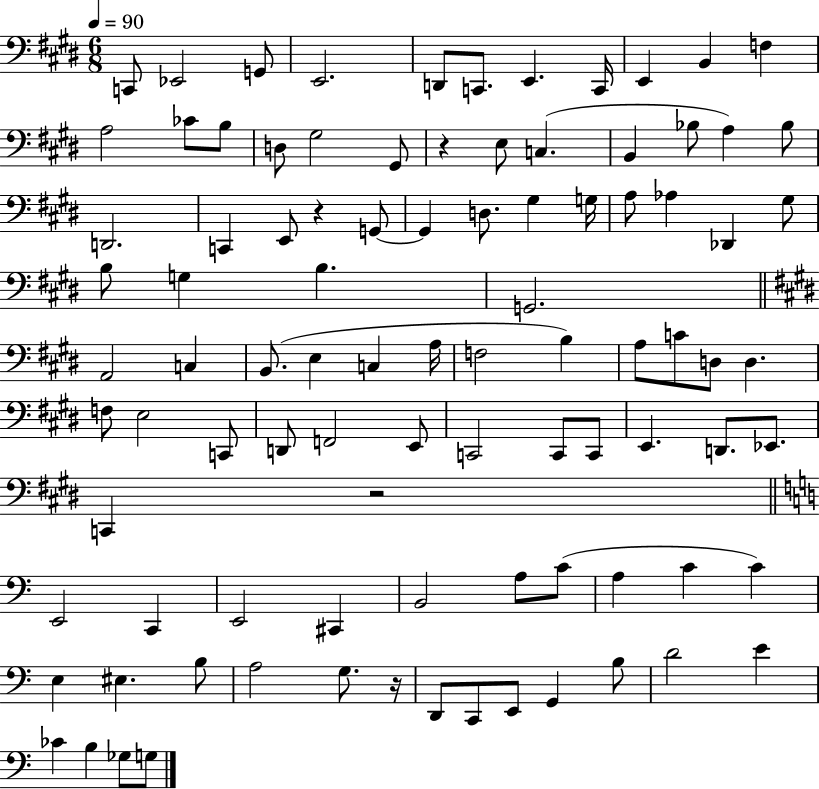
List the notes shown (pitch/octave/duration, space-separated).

C2/e Eb2/h G2/e E2/h. D2/e C2/e. E2/q. C2/s E2/q B2/q F3/q A3/h Cb4/e B3/e D3/e G#3/h G#2/e R/q E3/e C3/q. B2/q Bb3/e A3/q Bb3/e D2/h. C2/q E2/e R/q G2/e G2/q D3/e. G#3/q G3/s A3/e Ab3/q Db2/q G#3/e B3/e G3/q B3/q. G2/h. A2/h C3/q B2/e. E3/q C3/q A3/s F3/h B3/q A3/e C4/e D3/e D3/q. F3/e E3/h C2/e D2/e F2/h E2/e C2/h C2/e C2/e E2/q. D2/e. Eb2/e. C2/q R/h E2/h C2/q E2/h C#2/q B2/h A3/e C4/e A3/q C4/q C4/q E3/q E#3/q. B3/e A3/h G3/e. R/s D2/e C2/e E2/e G2/q B3/e D4/h E4/q Cb4/q B3/q Gb3/e G3/e